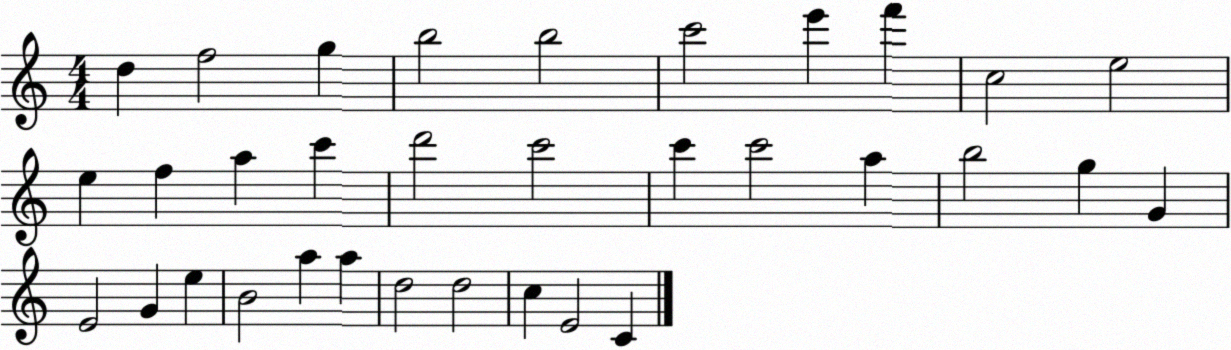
X:1
T:
M:4/4
L:1/8
K:C
d2 f4 g2 | b4 b4 | c'4 e'2 f'2 | c4 e4 |
e2 f2 a2 c'2 | d'4 c'4 | c'2 c'4 a2 | b4 g2 G2 |
E4 G2 e2 | B4 a2 a2 | d4 d4 | c2 E4 C2 |]